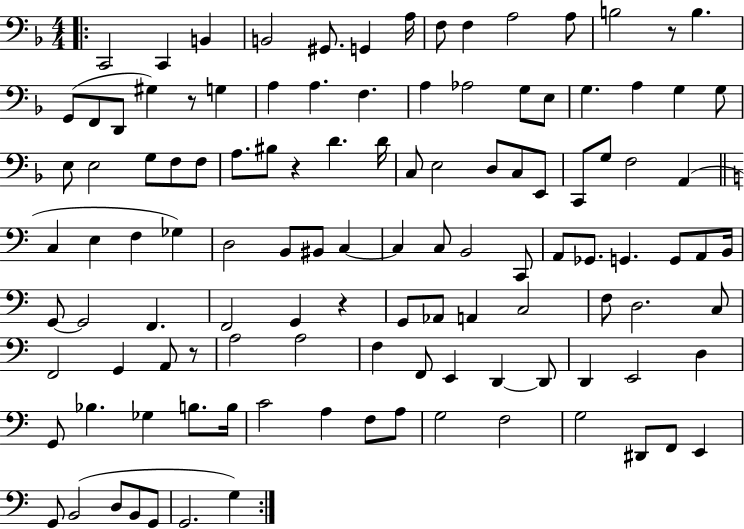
{
  \clef bass
  \numericTimeSignature
  \time 4/4
  \key f \major
  \repeat volta 2 { \bar ".|:" c,2 c,4 b,4 | b,2 gis,8. g,4 a16 | f8 f4 a2 a8 | b2 r8 b4. | \break g,8( f,8 d,8 gis4) r8 g4 | a4 a4. f4. | a4 aes2 g8 e8 | g4. a4 g4 g8 | \break e8 e2 g8 f8 f8 | a8. bis8 r4 d'4. d'16 | c8 e2 d8 c8 e,8 | c,8 g8 f2 a,4( | \break \bar "||" \break \key c \major c4 e4 f4 ges4) | d2 b,8 bis,8 c4~ | c4 c8 b,2 c,8 | a,8 ges,8. g,4. g,8 a,8 b,16 | \break g,8~ g,2 f,4. | f,2 g,4 r4 | g,8 aes,8 a,4 c2 | f8 d2. c8 | \break f,2 g,4 a,8 r8 | a2 a2 | f4 f,8 e,4 d,4~ d,8 | d,4 e,2 d4 | \break g,8 bes4. ges4 b8. b16 | c'2 a4 f8 a8 | g2 f2 | g2 dis,8 f,8 e,4 | \break g,8 b,2( d8 b,8 g,8 | g,2. g4) | }
}